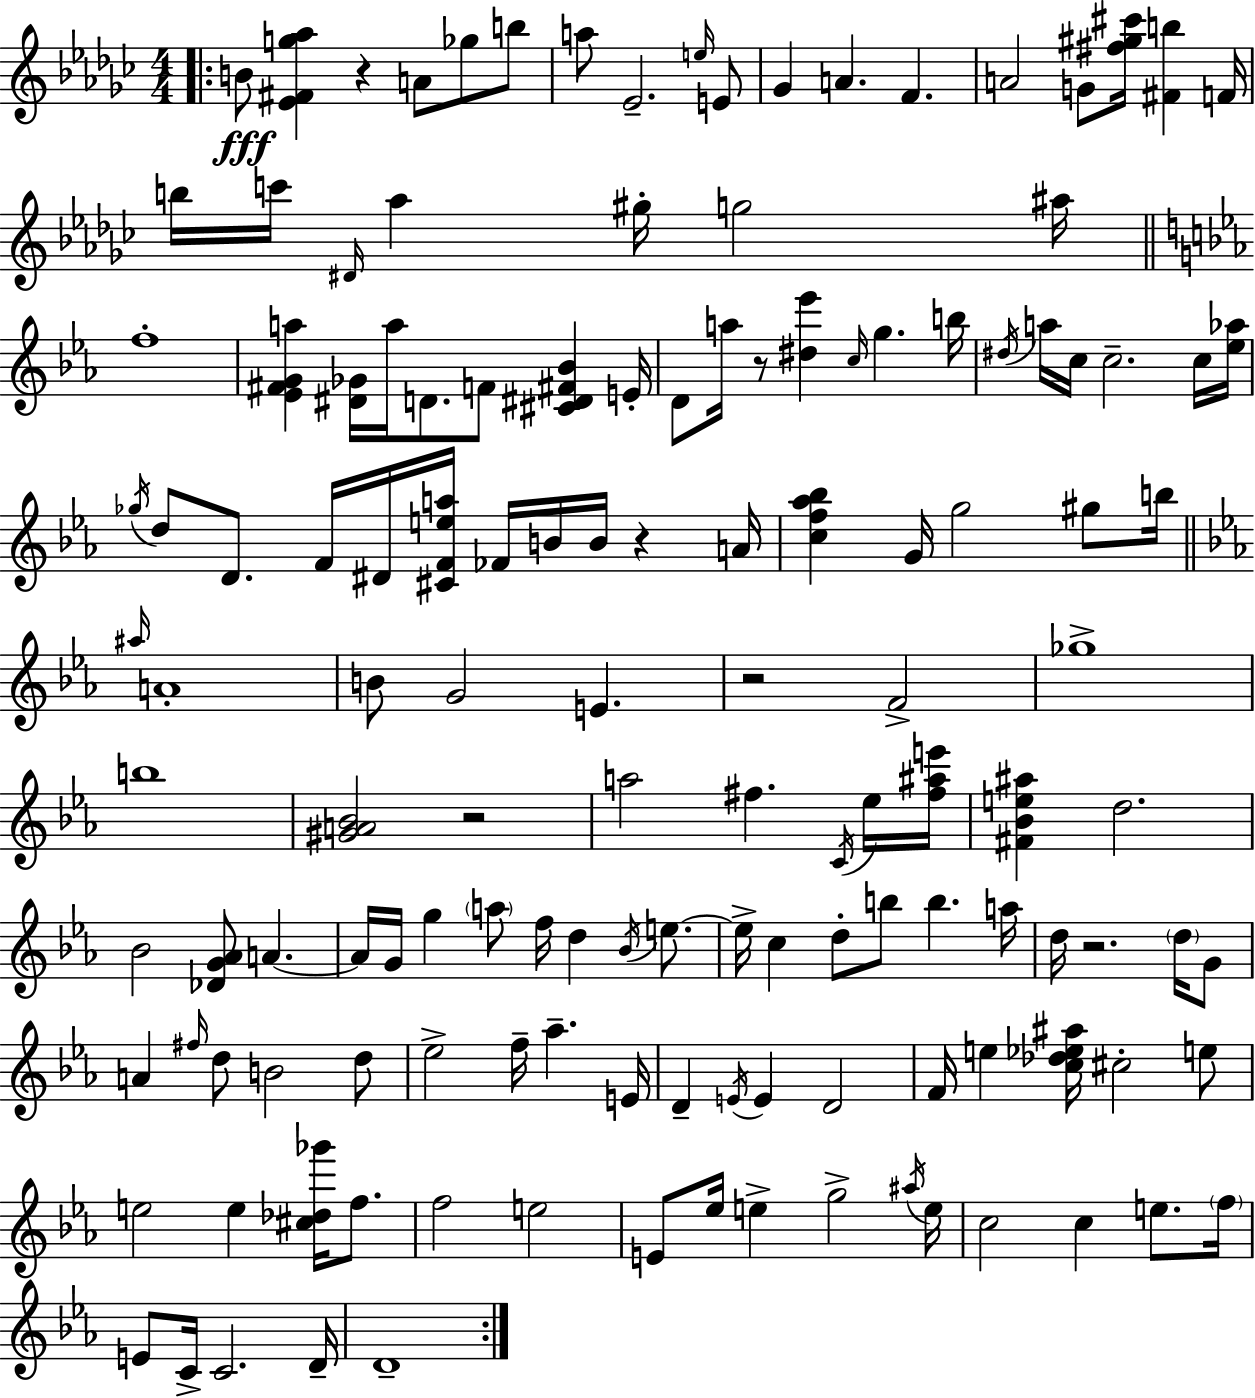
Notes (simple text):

B4/e [Eb4,F#4,G5,Ab5]/q R/q A4/e Gb5/e B5/e A5/e Eb4/h. {E5/s} E4/e Gb4/q A4/q. F4/q. A4/h G4/e [F#5,G#5,C#6]/s [F#4,B5]/q F4/s B5/s C6/s {D#4/s} Ab5/q G#5/s G5/h A#5/s F5/w [Eb4,F#4,G4,A5]/q [D#4,Gb4]/s A5/s D4/e. F4/e [C#4,D#4,F#4,Bb4]/q E4/s D4/e A5/s R/e [D#5,Eb6]/q {C5/s} G5/q. B5/s {D#5/s} A5/s C5/s C5/h. C5/s [Eb5,Ab5]/s {Gb5/s} D5/e D4/e. F4/s D#4/s [C#4,F4,E5,A5]/s Fb4/s B4/s B4/s R/q A4/s [C5,F5,Ab5,Bb5]/q G4/s G5/h G#5/e B5/s {A#5/s} A4/w B4/e G4/h E4/q. R/h F4/h Gb5/w B5/w [G#4,A4,Bb4]/h R/h A5/h F#5/q. {C4/s} Eb5/s [F#5,A#5,E6]/s [F#4,Bb4,E5,A#5]/q D5/h. Bb4/h [Db4,G4,Ab4]/e A4/q. A4/s G4/s G5/q A5/e F5/s D5/q {Bb4/s} E5/e. E5/s C5/q D5/e B5/e B5/q. A5/s D5/s R/h. D5/s G4/e A4/q {F#5/s} D5/e B4/h D5/e Eb5/h F5/s Ab5/q. E4/s D4/q {E4/s} E4/q D4/h F4/s E5/q [C5,Db5,Eb5,A#5]/s C#5/h E5/e E5/h E5/q [C#5,Db5,Gb6]/s F5/e. F5/h E5/h E4/e Eb5/s E5/q G5/h {A#5/s} E5/s C5/h C5/q E5/e. F5/s E4/e C4/s C4/h. D4/s D4/w